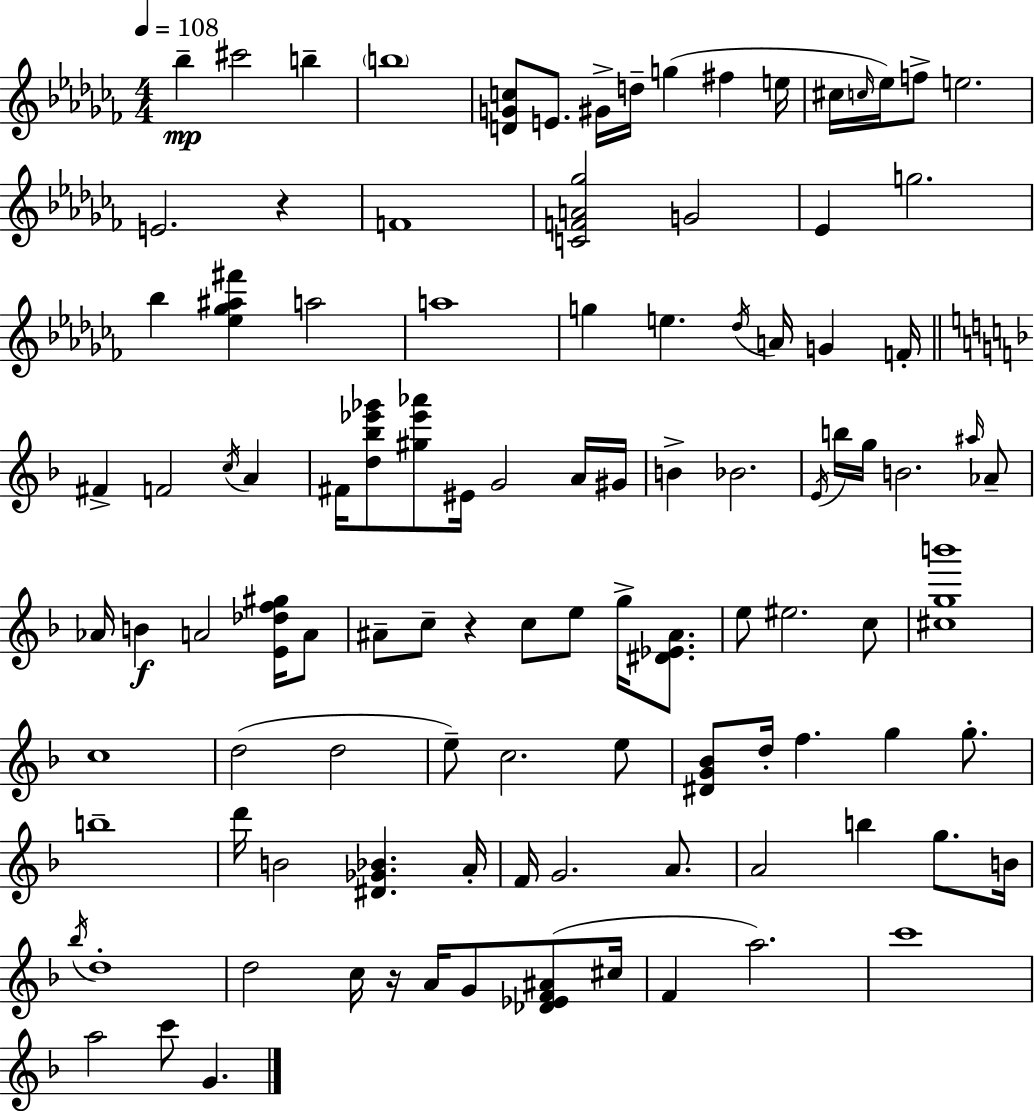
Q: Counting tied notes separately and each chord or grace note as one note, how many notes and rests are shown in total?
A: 106